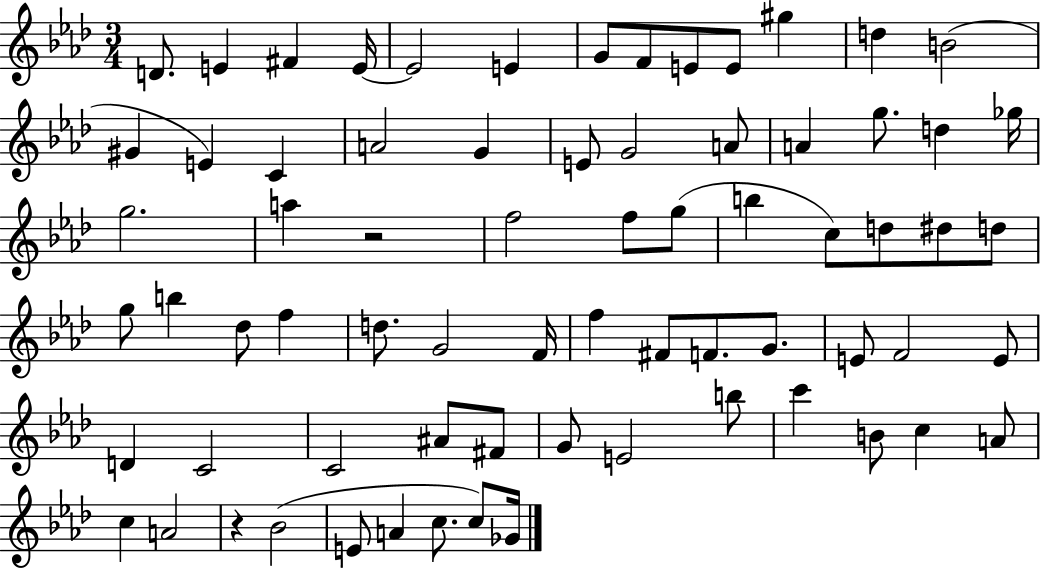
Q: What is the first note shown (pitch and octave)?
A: D4